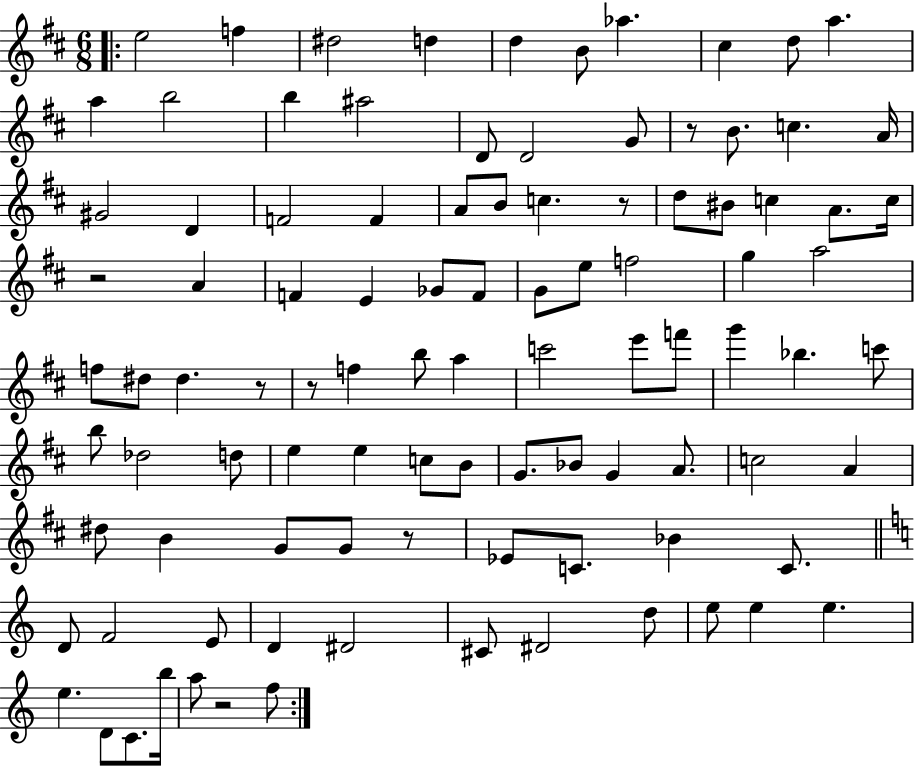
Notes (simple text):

E5/h F5/q D#5/h D5/q D5/q B4/e Ab5/q. C#5/q D5/e A5/q. A5/q B5/h B5/q A#5/h D4/e D4/h G4/e R/e B4/e. C5/q. A4/s G#4/h D4/q F4/h F4/q A4/e B4/e C5/q. R/e D5/e B#4/e C5/q A4/e. C5/s R/h A4/q F4/q E4/q Gb4/e F4/e G4/e E5/e F5/h G5/q A5/h F5/e D#5/e D#5/q. R/e R/e F5/q B5/e A5/q C6/h E6/e F6/e G6/q Bb5/q. C6/e B5/e Db5/h D5/e E5/q E5/q C5/e B4/e G4/e. Bb4/e G4/q A4/e. C5/h A4/q D#5/e B4/q G4/e G4/e R/e Eb4/e C4/e. Bb4/q C4/e. D4/e F4/h E4/e D4/q D#4/h C#4/e D#4/h D5/e E5/e E5/q E5/q. E5/q. D4/e C4/e. B5/s A5/e R/h F5/e